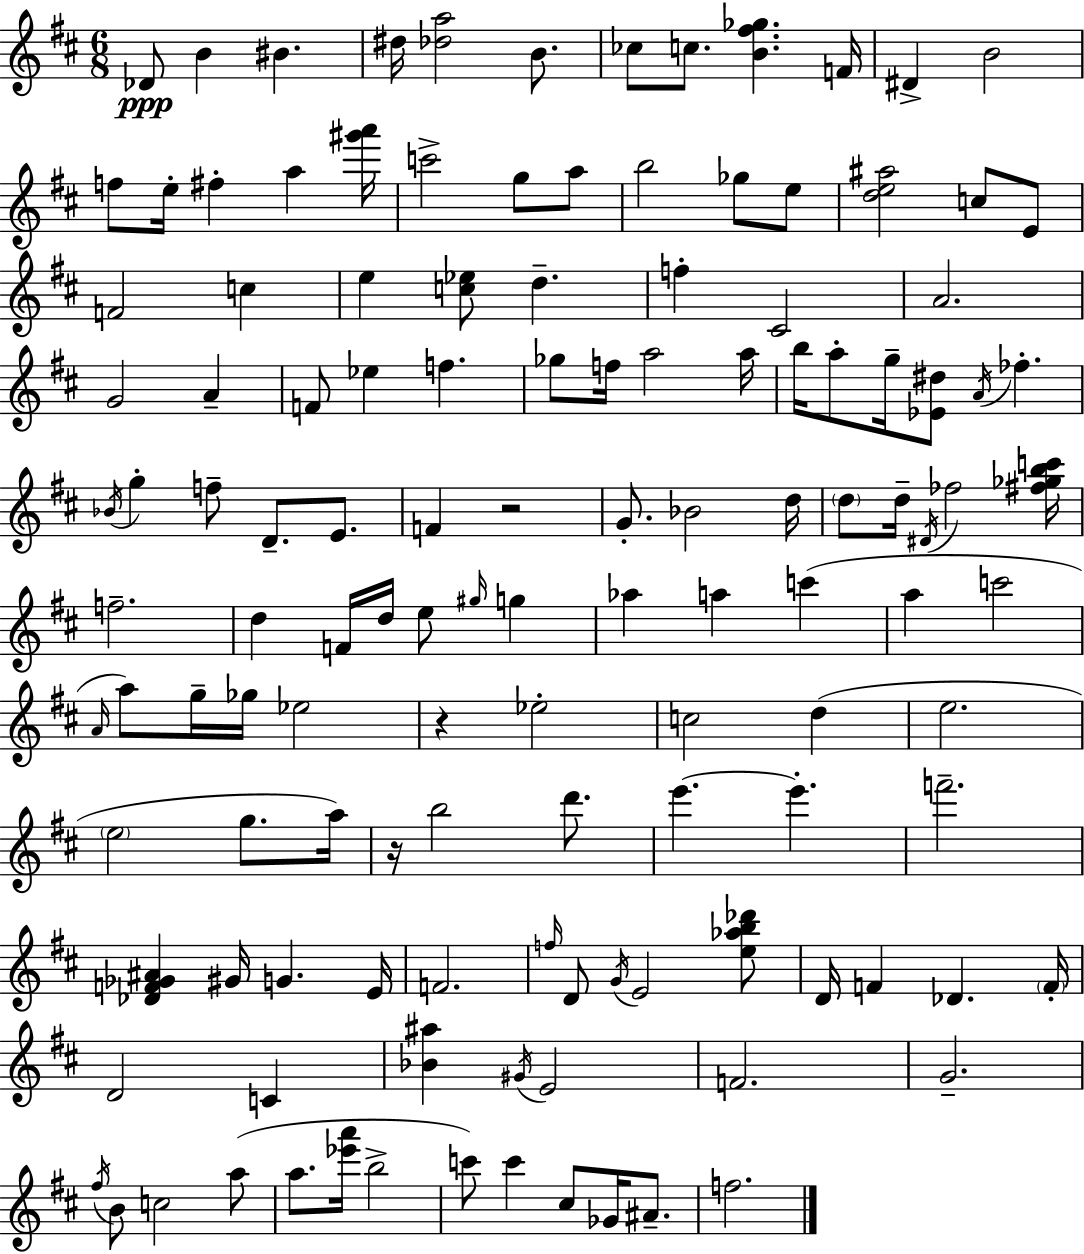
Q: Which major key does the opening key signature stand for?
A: D major